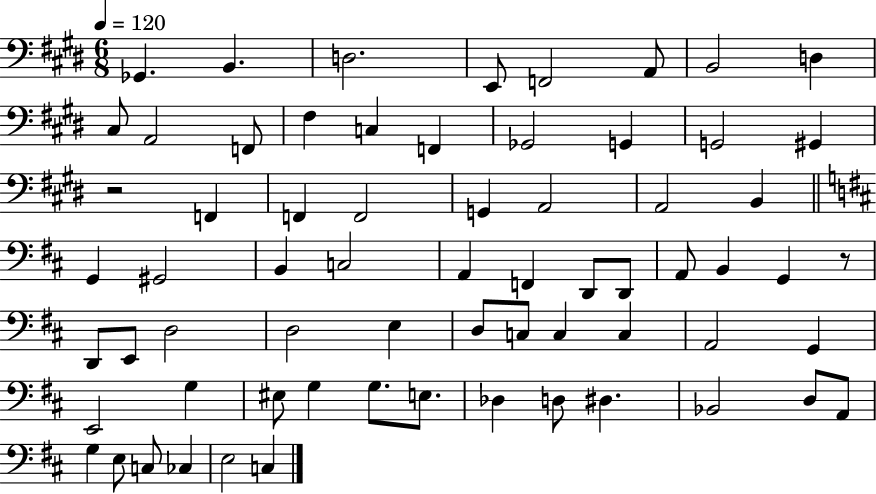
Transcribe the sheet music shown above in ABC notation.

X:1
T:
M:6/8
L:1/8
Q:1/4=120
K:E clef=bass
_G,,3 B,,3 | =D,6 | E,, =F,,4 A,, | B,,4 =D,2 |
C, A,,4 =F,, | F,2 =C,2 =F,,2 | _G,,4 =G,,2 | =G,,4 ^G,,2 |
z4 =F,,2 | =F,,2 =F,,4 | =G,,2 A,,4 | A,,4 B,,2 ||
K:D clef=bass
G,,2 ^G,,4 | B,,2 =C,4 | A,,2 =F,,2 D,, D,, | A,, B,,2 G,,2 z |
D,, E,, D,4 | D,4 E,2 | D, =C, =C,2 =C,2 | A,,4 G,,2 |
E,,4 G,2 | ^E, G,2 G,3/2 =E,3/2 | _D,2 =D, ^D,3 | _B,,4 D, A,, |
G,2 E, =C, _C,2 | E,4 =C,2 |]